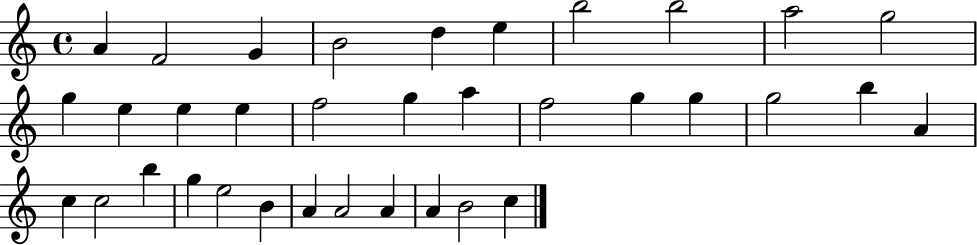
{
  \clef treble
  \time 4/4
  \defaultTimeSignature
  \key c \major
  a'4 f'2 g'4 | b'2 d''4 e''4 | b''2 b''2 | a''2 g''2 | \break g''4 e''4 e''4 e''4 | f''2 g''4 a''4 | f''2 g''4 g''4 | g''2 b''4 a'4 | \break c''4 c''2 b''4 | g''4 e''2 b'4 | a'4 a'2 a'4 | a'4 b'2 c''4 | \break \bar "|."
}